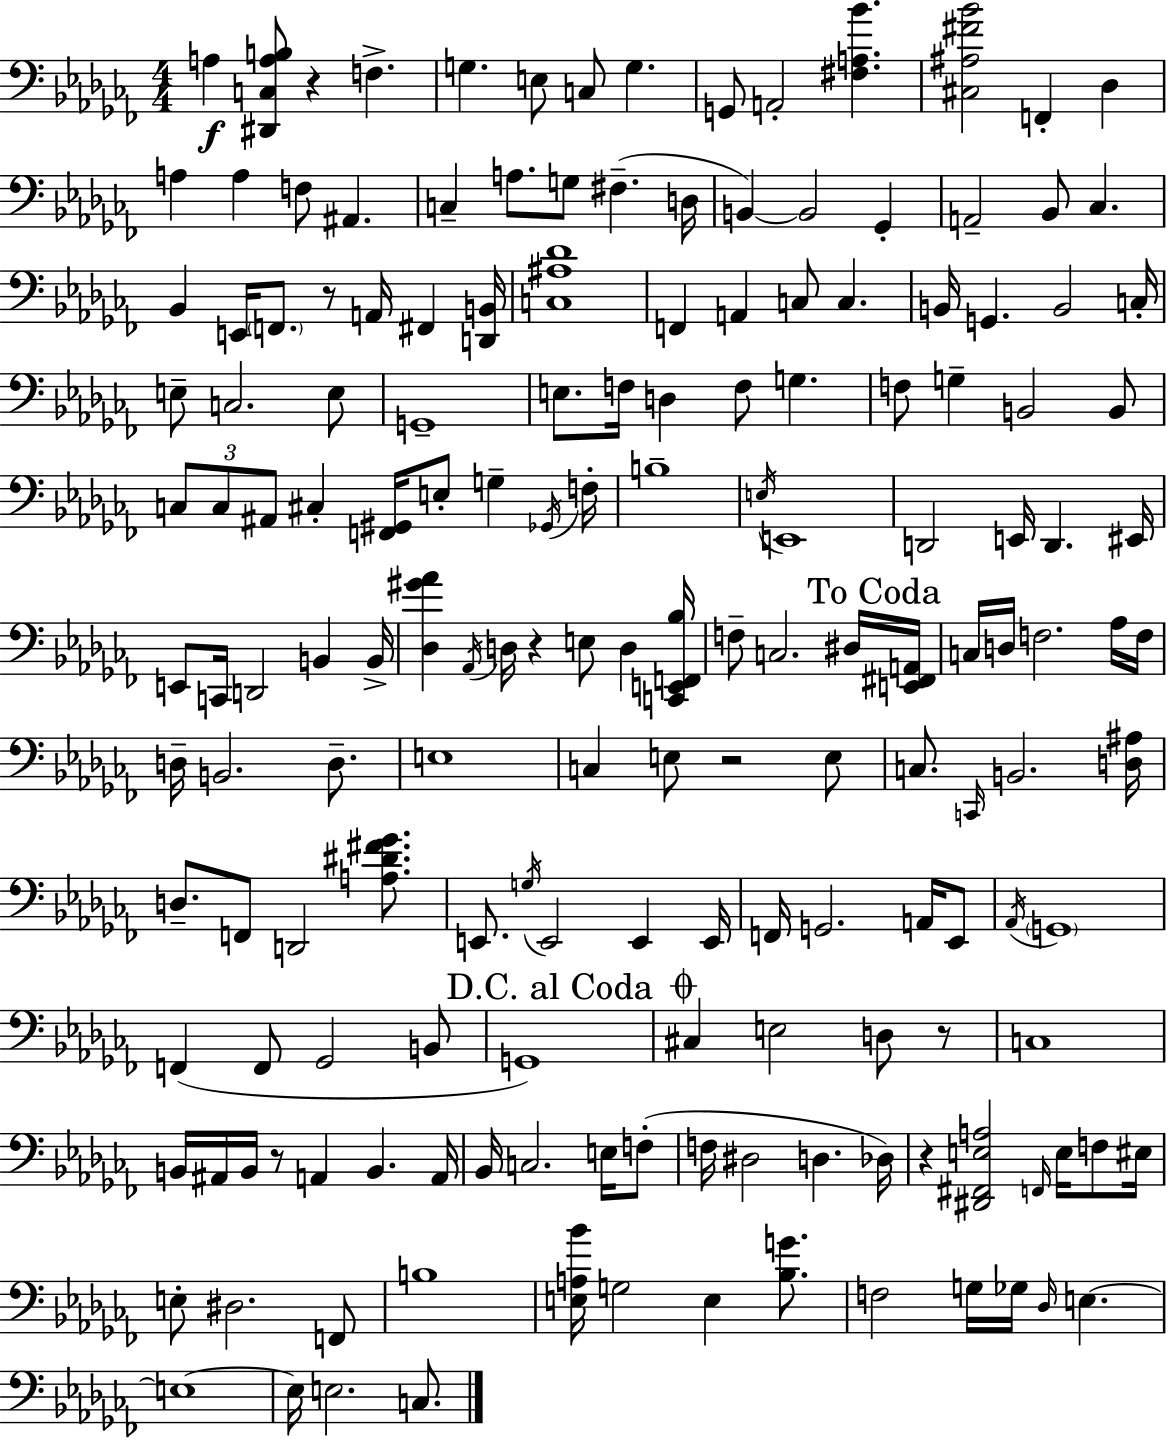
{
  \clef bass
  \numericTimeSignature
  \time 4/4
  \key aes \minor
  a4\f <dis, c a b>8 r4 f4.-> | g4. e8 c8 g4. | g,8 a,2-. <fis a bes'>4. | <cis ais fis' bes'>2 f,4-. des4 | \break a4 a4 f8 ais,4. | c4-- a8. g8 fis4.--( d16 | b,4~) b,2 ges,4-. | a,2-- bes,8 ces4. | \break bes,4 e,16 \parenthesize f,8. r8 a,16 fis,4 <d, b,>16 | <c ais des'>1 | f,4 a,4 c8 c4. | b,16 g,4. b,2 c16-. | \break e8-- c2. e8 | g,1-- | e8. f16 d4 f8 g4. | f8 g4-- b,2 b,8 | \break \tuplet 3/2 { c8 c8 ais,8 } cis4-. <f, gis,>16 e8-. g4-- \acciaccatura { ges,16 } f16-. | b1-- | \acciaccatura { e16 } e,1 | d,2 e,16 d,4. eis,16 | \break e,8 c,16 d,2 b,4 b,16-> | <des gis' aes'>4 \acciaccatura { aes,16 } d16 r4 e8 d4 <c, e, f, bes>16 | f8-- c2. dis16 <e, fis, a,>16 | \once \override Score.RehearsalMark.break-visibility = #begin-of-line-invisible \once \override Score.RehearsalMark.self-alignment-X = #RIGHT \mark "To Coda" c16 d16 f2. aes16 f16 | \break d16-- b,2. d8.-- | e1 | c4 e8 r2 e8 | c8. \grace { c,16 } b,2. <d ais>16 | \break d8.-- f,8 d,2 <a dis' fis' ges'>8. | e,8. \acciaccatura { g16 } e,2 e,4 e,16 | f,16 g,2. a,16 ees,8 | \acciaccatura { aes,16 } \parenthesize g,1 | \break f,4( f,8 ges,2 b,8 | g,1) | \once \override Score.RehearsalMark.break-visibility = #begin-of-line-invisible \once \override Score.RehearsalMark.self-alignment-X = #RIGHT \mark "D.C. al Coda" <>^\markup { \musicglyph "scripts.coda" } cis4 e2 d8 r8 | c1 | \break b,16 ais,16 b,16 r8 a,4 b,4. a,16 | bes,16 c2. e16 f8-.( | f16 dis2 d4. des16) | r4 <dis, fis, e a>2 \grace { f,16 } e16 f8 eis16 | \break e8-. dis2. f,8 | b1 | <e a bes'>16 g2 e4 <bes g'>8. | f2 g16 ges16 \grace { des16 } e4.~ | \break e1~ | e16 e2. c8. | \bar "|."
}